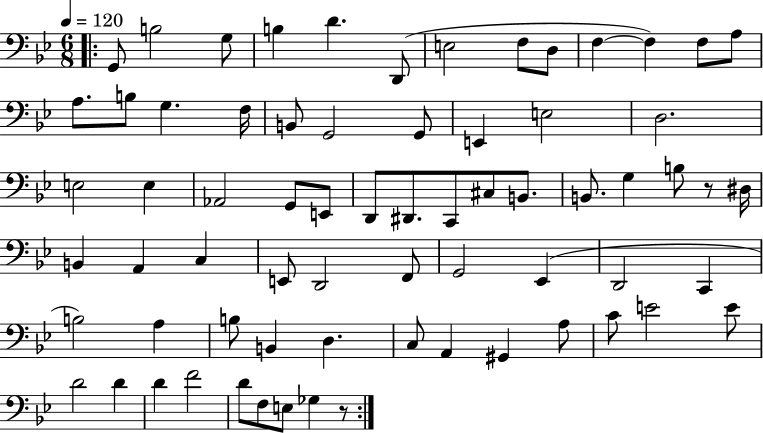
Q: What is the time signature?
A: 6/8